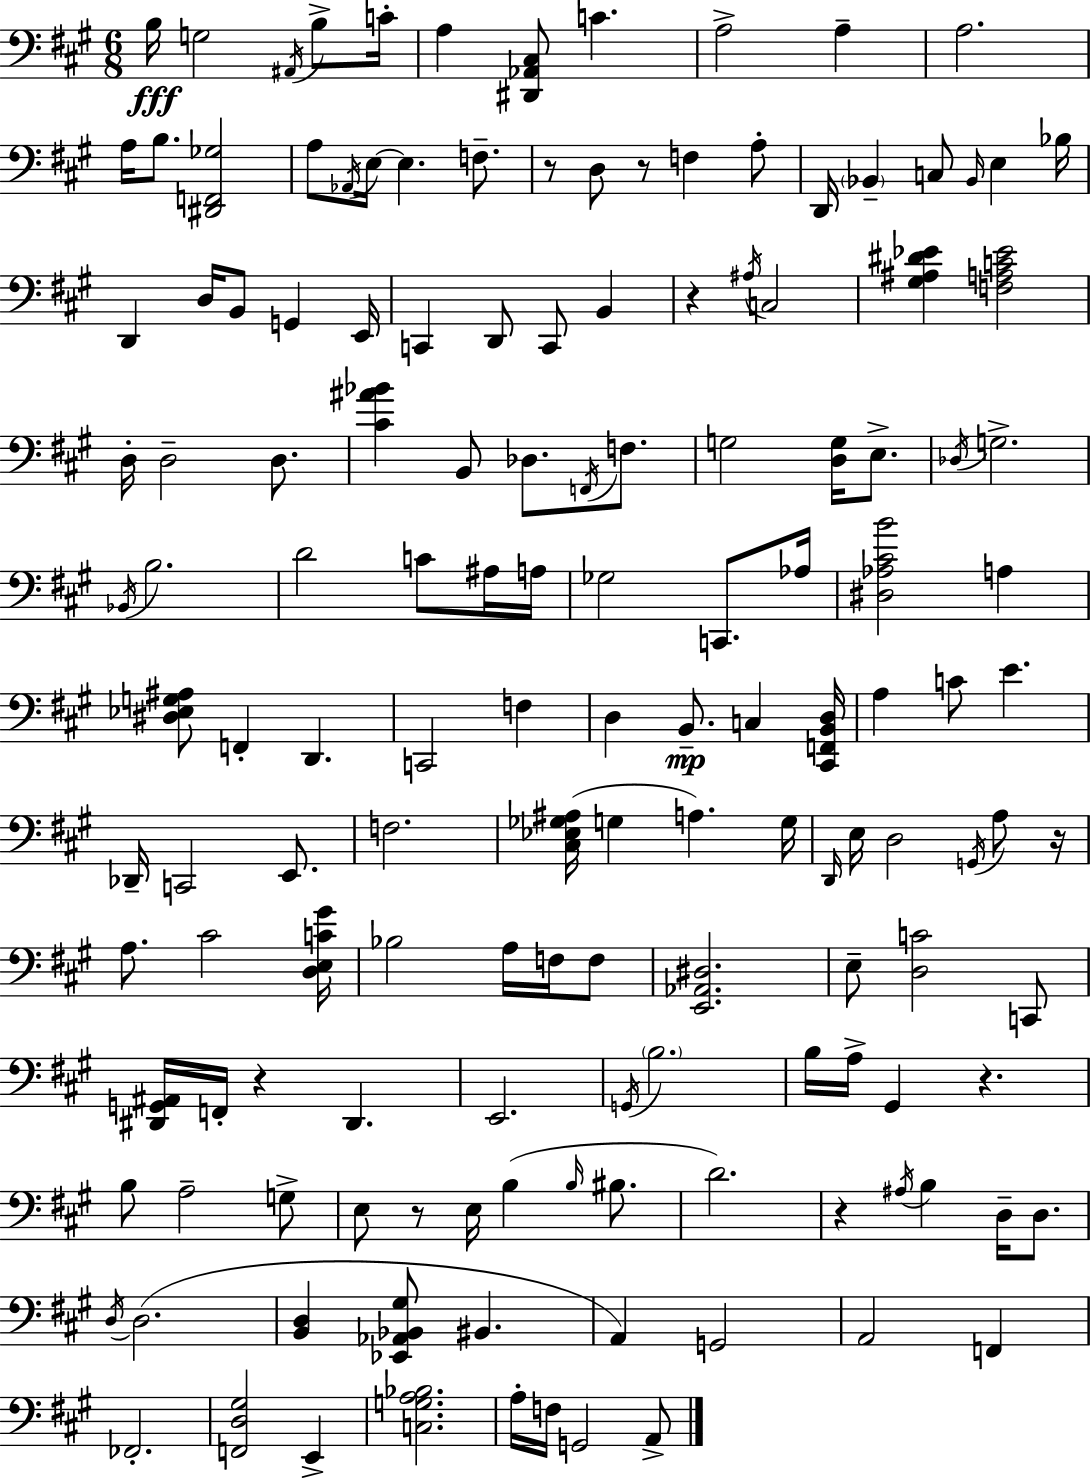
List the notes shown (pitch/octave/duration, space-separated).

B3/s G3/h {A#2/s} B3/e C4/s A3/q [D#2,Ab2,C#3]/e C4/q. A3/h A3/q A3/h. A3/s B3/e. [D#2,F2,Gb3]/h A3/e {Ab2/s} E3/s E3/q. F3/e. R/e D3/e R/e F3/q A3/e D2/s Bb2/q C3/e {Bb2/s} E3/q Bb3/s D2/q D3/s B2/e G2/q E2/s C2/q D2/e C2/e B2/q R/q {A#3/s} C3/h [G#3,A#3,D#4,Eb4]/q [F3,A3,C4,Eb4]/h D3/s D3/h D3/e. [C#4,A#4,Bb4]/q B2/e Db3/e. {F2/s} F3/e. G3/h [D3,G3]/s E3/e. {Db3/s} G3/h. {Bb2/s} B3/h. D4/h C4/e A#3/s A3/s Gb3/h C2/e. Ab3/s [D#3,Ab3,C#4,B4]/h A3/q [D#3,Eb3,G3,A#3]/e F2/q D2/q. C2/h F3/q D3/q B2/e. C3/q [C#2,F2,B2,D3]/s A3/q C4/e E4/q. Db2/s C2/h E2/e. F3/h. [C#3,Eb3,Gb3,A#3]/s G3/q A3/q. G3/s {D2/s} E3/s D3/h {G2/s} A3/e R/s A3/e. C#4/h [D3,E3,C4,G#4]/s Bb3/h A3/s F3/s F3/e [E2,Ab2,D#3]/h. E3/e [D3,C4]/h C2/e [D#2,G2,A#2]/s F2/s R/q D#2/q. E2/h. {G2/s} B3/h. B3/s A3/s G#2/q R/q. B3/e A3/h G3/e E3/e R/e E3/s B3/q {B3/s} B#3/e. D4/h. R/q {A#3/s} B3/q D3/s D3/e. {D3/s} D3/h. [B2,D3]/q [Eb2,Ab2,Bb2,G#3]/e B#2/q. A2/q G2/h A2/h F2/q Fb2/h. [F2,D3,G#3]/h E2/q [C3,G3,A3,Bb3]/h. A3/s F3/s G2/h A2/e